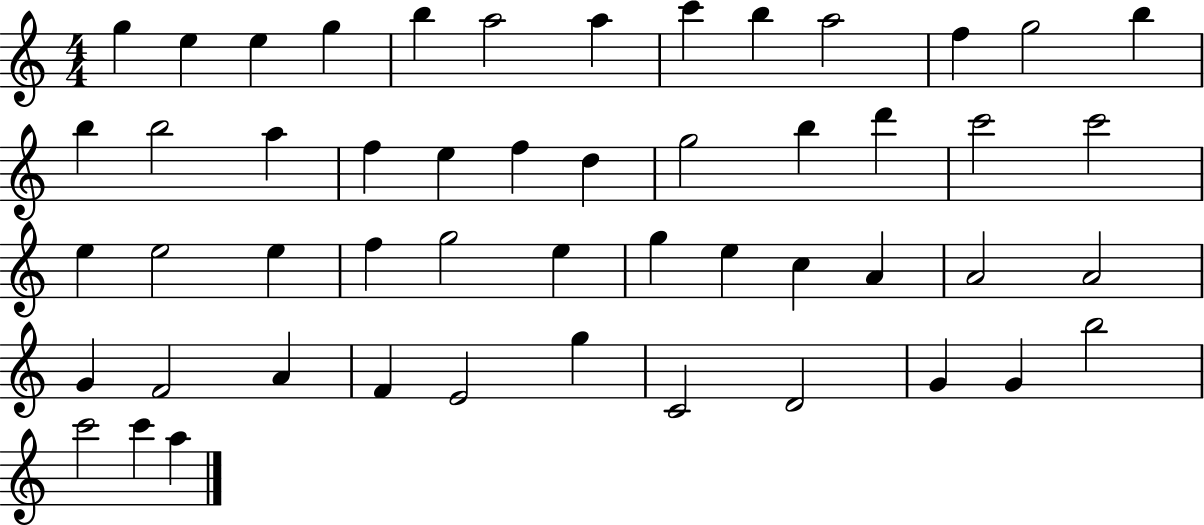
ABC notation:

X:1
T:
M:4/4
L:1/8
K:C
g2 e2 e2 g2 | b2 a4 a2 | c'2 b2 a4 | f2 g4 b2 |
b2 b4 a2 | f2 e2 f2 d2 | g4 b2 d'2 | c'4 c'4 |
e2 e4 e2 | f2 g4 e2 | g2 e2 c2 A2 | A4 A4 |
G2 F4 A2 | F2 E4 g2 | C4 D4 | G2 G2 b4 |
c'4 c'2 a2 |]